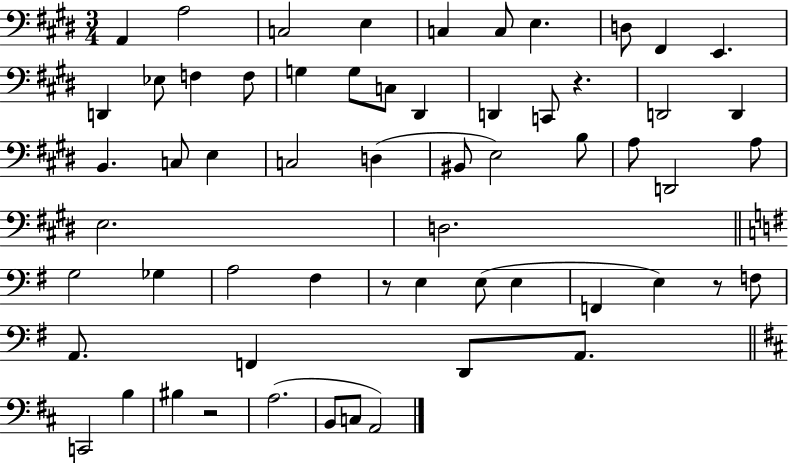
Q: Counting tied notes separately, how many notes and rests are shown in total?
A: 60